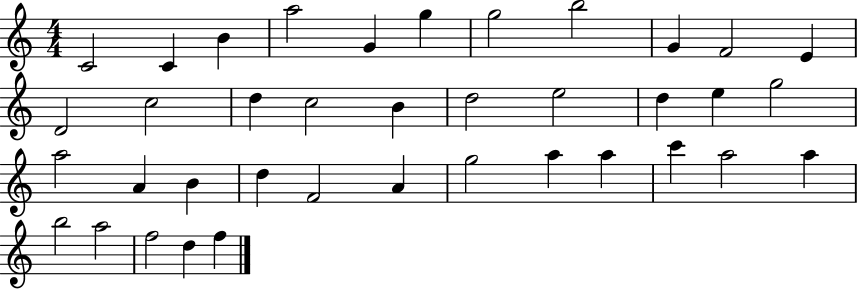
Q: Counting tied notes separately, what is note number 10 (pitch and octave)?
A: F4